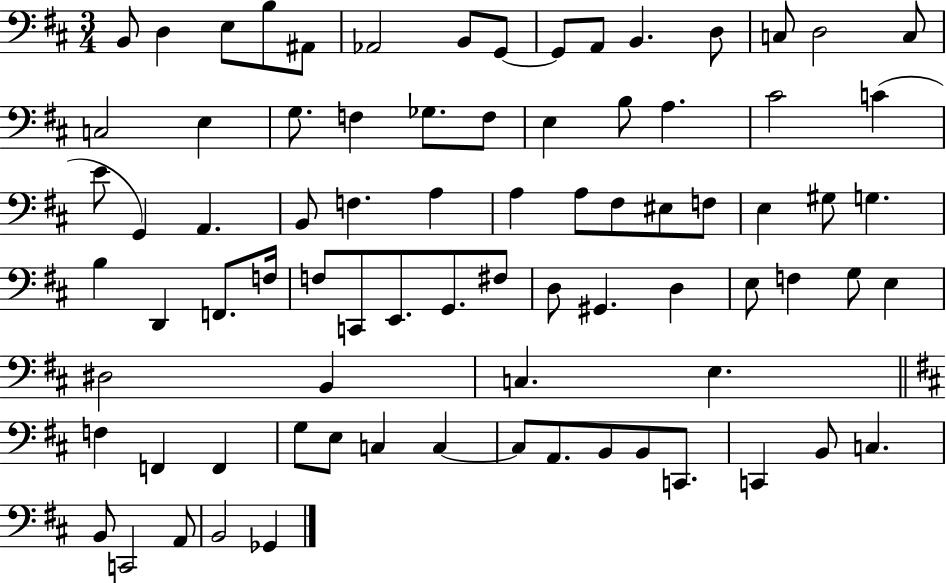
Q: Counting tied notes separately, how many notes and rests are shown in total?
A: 80